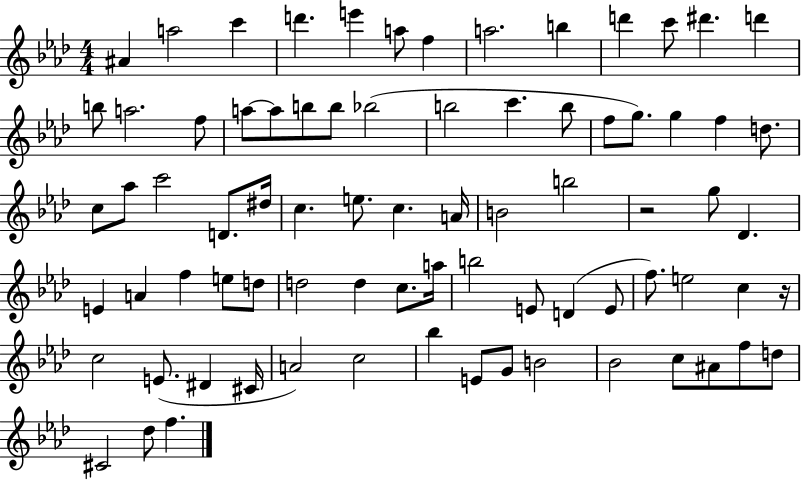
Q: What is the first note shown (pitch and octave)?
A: A#4